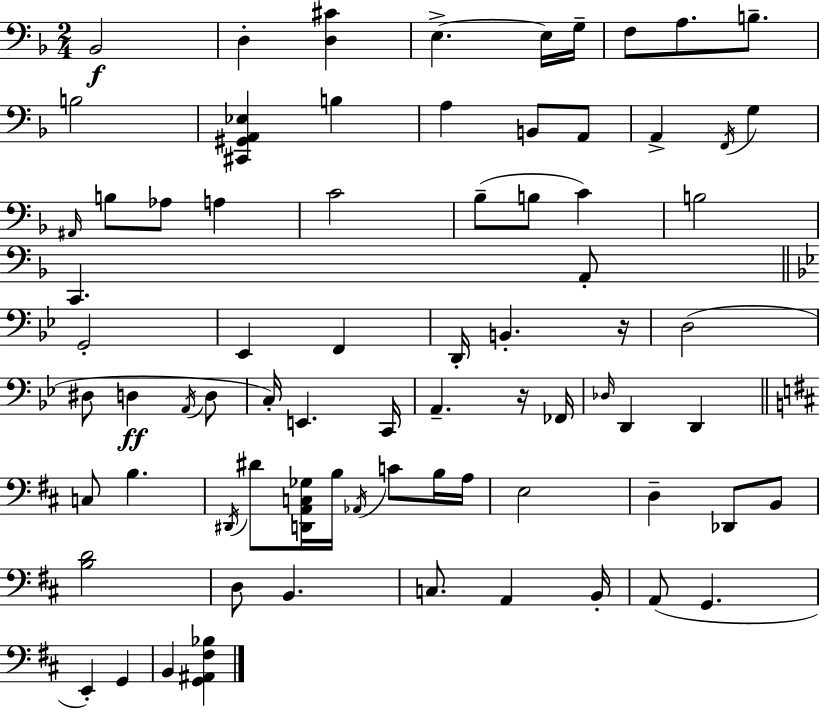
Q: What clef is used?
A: bass